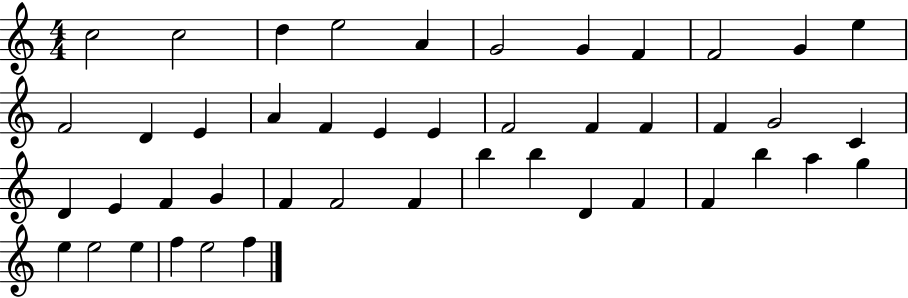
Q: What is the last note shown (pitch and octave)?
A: F5